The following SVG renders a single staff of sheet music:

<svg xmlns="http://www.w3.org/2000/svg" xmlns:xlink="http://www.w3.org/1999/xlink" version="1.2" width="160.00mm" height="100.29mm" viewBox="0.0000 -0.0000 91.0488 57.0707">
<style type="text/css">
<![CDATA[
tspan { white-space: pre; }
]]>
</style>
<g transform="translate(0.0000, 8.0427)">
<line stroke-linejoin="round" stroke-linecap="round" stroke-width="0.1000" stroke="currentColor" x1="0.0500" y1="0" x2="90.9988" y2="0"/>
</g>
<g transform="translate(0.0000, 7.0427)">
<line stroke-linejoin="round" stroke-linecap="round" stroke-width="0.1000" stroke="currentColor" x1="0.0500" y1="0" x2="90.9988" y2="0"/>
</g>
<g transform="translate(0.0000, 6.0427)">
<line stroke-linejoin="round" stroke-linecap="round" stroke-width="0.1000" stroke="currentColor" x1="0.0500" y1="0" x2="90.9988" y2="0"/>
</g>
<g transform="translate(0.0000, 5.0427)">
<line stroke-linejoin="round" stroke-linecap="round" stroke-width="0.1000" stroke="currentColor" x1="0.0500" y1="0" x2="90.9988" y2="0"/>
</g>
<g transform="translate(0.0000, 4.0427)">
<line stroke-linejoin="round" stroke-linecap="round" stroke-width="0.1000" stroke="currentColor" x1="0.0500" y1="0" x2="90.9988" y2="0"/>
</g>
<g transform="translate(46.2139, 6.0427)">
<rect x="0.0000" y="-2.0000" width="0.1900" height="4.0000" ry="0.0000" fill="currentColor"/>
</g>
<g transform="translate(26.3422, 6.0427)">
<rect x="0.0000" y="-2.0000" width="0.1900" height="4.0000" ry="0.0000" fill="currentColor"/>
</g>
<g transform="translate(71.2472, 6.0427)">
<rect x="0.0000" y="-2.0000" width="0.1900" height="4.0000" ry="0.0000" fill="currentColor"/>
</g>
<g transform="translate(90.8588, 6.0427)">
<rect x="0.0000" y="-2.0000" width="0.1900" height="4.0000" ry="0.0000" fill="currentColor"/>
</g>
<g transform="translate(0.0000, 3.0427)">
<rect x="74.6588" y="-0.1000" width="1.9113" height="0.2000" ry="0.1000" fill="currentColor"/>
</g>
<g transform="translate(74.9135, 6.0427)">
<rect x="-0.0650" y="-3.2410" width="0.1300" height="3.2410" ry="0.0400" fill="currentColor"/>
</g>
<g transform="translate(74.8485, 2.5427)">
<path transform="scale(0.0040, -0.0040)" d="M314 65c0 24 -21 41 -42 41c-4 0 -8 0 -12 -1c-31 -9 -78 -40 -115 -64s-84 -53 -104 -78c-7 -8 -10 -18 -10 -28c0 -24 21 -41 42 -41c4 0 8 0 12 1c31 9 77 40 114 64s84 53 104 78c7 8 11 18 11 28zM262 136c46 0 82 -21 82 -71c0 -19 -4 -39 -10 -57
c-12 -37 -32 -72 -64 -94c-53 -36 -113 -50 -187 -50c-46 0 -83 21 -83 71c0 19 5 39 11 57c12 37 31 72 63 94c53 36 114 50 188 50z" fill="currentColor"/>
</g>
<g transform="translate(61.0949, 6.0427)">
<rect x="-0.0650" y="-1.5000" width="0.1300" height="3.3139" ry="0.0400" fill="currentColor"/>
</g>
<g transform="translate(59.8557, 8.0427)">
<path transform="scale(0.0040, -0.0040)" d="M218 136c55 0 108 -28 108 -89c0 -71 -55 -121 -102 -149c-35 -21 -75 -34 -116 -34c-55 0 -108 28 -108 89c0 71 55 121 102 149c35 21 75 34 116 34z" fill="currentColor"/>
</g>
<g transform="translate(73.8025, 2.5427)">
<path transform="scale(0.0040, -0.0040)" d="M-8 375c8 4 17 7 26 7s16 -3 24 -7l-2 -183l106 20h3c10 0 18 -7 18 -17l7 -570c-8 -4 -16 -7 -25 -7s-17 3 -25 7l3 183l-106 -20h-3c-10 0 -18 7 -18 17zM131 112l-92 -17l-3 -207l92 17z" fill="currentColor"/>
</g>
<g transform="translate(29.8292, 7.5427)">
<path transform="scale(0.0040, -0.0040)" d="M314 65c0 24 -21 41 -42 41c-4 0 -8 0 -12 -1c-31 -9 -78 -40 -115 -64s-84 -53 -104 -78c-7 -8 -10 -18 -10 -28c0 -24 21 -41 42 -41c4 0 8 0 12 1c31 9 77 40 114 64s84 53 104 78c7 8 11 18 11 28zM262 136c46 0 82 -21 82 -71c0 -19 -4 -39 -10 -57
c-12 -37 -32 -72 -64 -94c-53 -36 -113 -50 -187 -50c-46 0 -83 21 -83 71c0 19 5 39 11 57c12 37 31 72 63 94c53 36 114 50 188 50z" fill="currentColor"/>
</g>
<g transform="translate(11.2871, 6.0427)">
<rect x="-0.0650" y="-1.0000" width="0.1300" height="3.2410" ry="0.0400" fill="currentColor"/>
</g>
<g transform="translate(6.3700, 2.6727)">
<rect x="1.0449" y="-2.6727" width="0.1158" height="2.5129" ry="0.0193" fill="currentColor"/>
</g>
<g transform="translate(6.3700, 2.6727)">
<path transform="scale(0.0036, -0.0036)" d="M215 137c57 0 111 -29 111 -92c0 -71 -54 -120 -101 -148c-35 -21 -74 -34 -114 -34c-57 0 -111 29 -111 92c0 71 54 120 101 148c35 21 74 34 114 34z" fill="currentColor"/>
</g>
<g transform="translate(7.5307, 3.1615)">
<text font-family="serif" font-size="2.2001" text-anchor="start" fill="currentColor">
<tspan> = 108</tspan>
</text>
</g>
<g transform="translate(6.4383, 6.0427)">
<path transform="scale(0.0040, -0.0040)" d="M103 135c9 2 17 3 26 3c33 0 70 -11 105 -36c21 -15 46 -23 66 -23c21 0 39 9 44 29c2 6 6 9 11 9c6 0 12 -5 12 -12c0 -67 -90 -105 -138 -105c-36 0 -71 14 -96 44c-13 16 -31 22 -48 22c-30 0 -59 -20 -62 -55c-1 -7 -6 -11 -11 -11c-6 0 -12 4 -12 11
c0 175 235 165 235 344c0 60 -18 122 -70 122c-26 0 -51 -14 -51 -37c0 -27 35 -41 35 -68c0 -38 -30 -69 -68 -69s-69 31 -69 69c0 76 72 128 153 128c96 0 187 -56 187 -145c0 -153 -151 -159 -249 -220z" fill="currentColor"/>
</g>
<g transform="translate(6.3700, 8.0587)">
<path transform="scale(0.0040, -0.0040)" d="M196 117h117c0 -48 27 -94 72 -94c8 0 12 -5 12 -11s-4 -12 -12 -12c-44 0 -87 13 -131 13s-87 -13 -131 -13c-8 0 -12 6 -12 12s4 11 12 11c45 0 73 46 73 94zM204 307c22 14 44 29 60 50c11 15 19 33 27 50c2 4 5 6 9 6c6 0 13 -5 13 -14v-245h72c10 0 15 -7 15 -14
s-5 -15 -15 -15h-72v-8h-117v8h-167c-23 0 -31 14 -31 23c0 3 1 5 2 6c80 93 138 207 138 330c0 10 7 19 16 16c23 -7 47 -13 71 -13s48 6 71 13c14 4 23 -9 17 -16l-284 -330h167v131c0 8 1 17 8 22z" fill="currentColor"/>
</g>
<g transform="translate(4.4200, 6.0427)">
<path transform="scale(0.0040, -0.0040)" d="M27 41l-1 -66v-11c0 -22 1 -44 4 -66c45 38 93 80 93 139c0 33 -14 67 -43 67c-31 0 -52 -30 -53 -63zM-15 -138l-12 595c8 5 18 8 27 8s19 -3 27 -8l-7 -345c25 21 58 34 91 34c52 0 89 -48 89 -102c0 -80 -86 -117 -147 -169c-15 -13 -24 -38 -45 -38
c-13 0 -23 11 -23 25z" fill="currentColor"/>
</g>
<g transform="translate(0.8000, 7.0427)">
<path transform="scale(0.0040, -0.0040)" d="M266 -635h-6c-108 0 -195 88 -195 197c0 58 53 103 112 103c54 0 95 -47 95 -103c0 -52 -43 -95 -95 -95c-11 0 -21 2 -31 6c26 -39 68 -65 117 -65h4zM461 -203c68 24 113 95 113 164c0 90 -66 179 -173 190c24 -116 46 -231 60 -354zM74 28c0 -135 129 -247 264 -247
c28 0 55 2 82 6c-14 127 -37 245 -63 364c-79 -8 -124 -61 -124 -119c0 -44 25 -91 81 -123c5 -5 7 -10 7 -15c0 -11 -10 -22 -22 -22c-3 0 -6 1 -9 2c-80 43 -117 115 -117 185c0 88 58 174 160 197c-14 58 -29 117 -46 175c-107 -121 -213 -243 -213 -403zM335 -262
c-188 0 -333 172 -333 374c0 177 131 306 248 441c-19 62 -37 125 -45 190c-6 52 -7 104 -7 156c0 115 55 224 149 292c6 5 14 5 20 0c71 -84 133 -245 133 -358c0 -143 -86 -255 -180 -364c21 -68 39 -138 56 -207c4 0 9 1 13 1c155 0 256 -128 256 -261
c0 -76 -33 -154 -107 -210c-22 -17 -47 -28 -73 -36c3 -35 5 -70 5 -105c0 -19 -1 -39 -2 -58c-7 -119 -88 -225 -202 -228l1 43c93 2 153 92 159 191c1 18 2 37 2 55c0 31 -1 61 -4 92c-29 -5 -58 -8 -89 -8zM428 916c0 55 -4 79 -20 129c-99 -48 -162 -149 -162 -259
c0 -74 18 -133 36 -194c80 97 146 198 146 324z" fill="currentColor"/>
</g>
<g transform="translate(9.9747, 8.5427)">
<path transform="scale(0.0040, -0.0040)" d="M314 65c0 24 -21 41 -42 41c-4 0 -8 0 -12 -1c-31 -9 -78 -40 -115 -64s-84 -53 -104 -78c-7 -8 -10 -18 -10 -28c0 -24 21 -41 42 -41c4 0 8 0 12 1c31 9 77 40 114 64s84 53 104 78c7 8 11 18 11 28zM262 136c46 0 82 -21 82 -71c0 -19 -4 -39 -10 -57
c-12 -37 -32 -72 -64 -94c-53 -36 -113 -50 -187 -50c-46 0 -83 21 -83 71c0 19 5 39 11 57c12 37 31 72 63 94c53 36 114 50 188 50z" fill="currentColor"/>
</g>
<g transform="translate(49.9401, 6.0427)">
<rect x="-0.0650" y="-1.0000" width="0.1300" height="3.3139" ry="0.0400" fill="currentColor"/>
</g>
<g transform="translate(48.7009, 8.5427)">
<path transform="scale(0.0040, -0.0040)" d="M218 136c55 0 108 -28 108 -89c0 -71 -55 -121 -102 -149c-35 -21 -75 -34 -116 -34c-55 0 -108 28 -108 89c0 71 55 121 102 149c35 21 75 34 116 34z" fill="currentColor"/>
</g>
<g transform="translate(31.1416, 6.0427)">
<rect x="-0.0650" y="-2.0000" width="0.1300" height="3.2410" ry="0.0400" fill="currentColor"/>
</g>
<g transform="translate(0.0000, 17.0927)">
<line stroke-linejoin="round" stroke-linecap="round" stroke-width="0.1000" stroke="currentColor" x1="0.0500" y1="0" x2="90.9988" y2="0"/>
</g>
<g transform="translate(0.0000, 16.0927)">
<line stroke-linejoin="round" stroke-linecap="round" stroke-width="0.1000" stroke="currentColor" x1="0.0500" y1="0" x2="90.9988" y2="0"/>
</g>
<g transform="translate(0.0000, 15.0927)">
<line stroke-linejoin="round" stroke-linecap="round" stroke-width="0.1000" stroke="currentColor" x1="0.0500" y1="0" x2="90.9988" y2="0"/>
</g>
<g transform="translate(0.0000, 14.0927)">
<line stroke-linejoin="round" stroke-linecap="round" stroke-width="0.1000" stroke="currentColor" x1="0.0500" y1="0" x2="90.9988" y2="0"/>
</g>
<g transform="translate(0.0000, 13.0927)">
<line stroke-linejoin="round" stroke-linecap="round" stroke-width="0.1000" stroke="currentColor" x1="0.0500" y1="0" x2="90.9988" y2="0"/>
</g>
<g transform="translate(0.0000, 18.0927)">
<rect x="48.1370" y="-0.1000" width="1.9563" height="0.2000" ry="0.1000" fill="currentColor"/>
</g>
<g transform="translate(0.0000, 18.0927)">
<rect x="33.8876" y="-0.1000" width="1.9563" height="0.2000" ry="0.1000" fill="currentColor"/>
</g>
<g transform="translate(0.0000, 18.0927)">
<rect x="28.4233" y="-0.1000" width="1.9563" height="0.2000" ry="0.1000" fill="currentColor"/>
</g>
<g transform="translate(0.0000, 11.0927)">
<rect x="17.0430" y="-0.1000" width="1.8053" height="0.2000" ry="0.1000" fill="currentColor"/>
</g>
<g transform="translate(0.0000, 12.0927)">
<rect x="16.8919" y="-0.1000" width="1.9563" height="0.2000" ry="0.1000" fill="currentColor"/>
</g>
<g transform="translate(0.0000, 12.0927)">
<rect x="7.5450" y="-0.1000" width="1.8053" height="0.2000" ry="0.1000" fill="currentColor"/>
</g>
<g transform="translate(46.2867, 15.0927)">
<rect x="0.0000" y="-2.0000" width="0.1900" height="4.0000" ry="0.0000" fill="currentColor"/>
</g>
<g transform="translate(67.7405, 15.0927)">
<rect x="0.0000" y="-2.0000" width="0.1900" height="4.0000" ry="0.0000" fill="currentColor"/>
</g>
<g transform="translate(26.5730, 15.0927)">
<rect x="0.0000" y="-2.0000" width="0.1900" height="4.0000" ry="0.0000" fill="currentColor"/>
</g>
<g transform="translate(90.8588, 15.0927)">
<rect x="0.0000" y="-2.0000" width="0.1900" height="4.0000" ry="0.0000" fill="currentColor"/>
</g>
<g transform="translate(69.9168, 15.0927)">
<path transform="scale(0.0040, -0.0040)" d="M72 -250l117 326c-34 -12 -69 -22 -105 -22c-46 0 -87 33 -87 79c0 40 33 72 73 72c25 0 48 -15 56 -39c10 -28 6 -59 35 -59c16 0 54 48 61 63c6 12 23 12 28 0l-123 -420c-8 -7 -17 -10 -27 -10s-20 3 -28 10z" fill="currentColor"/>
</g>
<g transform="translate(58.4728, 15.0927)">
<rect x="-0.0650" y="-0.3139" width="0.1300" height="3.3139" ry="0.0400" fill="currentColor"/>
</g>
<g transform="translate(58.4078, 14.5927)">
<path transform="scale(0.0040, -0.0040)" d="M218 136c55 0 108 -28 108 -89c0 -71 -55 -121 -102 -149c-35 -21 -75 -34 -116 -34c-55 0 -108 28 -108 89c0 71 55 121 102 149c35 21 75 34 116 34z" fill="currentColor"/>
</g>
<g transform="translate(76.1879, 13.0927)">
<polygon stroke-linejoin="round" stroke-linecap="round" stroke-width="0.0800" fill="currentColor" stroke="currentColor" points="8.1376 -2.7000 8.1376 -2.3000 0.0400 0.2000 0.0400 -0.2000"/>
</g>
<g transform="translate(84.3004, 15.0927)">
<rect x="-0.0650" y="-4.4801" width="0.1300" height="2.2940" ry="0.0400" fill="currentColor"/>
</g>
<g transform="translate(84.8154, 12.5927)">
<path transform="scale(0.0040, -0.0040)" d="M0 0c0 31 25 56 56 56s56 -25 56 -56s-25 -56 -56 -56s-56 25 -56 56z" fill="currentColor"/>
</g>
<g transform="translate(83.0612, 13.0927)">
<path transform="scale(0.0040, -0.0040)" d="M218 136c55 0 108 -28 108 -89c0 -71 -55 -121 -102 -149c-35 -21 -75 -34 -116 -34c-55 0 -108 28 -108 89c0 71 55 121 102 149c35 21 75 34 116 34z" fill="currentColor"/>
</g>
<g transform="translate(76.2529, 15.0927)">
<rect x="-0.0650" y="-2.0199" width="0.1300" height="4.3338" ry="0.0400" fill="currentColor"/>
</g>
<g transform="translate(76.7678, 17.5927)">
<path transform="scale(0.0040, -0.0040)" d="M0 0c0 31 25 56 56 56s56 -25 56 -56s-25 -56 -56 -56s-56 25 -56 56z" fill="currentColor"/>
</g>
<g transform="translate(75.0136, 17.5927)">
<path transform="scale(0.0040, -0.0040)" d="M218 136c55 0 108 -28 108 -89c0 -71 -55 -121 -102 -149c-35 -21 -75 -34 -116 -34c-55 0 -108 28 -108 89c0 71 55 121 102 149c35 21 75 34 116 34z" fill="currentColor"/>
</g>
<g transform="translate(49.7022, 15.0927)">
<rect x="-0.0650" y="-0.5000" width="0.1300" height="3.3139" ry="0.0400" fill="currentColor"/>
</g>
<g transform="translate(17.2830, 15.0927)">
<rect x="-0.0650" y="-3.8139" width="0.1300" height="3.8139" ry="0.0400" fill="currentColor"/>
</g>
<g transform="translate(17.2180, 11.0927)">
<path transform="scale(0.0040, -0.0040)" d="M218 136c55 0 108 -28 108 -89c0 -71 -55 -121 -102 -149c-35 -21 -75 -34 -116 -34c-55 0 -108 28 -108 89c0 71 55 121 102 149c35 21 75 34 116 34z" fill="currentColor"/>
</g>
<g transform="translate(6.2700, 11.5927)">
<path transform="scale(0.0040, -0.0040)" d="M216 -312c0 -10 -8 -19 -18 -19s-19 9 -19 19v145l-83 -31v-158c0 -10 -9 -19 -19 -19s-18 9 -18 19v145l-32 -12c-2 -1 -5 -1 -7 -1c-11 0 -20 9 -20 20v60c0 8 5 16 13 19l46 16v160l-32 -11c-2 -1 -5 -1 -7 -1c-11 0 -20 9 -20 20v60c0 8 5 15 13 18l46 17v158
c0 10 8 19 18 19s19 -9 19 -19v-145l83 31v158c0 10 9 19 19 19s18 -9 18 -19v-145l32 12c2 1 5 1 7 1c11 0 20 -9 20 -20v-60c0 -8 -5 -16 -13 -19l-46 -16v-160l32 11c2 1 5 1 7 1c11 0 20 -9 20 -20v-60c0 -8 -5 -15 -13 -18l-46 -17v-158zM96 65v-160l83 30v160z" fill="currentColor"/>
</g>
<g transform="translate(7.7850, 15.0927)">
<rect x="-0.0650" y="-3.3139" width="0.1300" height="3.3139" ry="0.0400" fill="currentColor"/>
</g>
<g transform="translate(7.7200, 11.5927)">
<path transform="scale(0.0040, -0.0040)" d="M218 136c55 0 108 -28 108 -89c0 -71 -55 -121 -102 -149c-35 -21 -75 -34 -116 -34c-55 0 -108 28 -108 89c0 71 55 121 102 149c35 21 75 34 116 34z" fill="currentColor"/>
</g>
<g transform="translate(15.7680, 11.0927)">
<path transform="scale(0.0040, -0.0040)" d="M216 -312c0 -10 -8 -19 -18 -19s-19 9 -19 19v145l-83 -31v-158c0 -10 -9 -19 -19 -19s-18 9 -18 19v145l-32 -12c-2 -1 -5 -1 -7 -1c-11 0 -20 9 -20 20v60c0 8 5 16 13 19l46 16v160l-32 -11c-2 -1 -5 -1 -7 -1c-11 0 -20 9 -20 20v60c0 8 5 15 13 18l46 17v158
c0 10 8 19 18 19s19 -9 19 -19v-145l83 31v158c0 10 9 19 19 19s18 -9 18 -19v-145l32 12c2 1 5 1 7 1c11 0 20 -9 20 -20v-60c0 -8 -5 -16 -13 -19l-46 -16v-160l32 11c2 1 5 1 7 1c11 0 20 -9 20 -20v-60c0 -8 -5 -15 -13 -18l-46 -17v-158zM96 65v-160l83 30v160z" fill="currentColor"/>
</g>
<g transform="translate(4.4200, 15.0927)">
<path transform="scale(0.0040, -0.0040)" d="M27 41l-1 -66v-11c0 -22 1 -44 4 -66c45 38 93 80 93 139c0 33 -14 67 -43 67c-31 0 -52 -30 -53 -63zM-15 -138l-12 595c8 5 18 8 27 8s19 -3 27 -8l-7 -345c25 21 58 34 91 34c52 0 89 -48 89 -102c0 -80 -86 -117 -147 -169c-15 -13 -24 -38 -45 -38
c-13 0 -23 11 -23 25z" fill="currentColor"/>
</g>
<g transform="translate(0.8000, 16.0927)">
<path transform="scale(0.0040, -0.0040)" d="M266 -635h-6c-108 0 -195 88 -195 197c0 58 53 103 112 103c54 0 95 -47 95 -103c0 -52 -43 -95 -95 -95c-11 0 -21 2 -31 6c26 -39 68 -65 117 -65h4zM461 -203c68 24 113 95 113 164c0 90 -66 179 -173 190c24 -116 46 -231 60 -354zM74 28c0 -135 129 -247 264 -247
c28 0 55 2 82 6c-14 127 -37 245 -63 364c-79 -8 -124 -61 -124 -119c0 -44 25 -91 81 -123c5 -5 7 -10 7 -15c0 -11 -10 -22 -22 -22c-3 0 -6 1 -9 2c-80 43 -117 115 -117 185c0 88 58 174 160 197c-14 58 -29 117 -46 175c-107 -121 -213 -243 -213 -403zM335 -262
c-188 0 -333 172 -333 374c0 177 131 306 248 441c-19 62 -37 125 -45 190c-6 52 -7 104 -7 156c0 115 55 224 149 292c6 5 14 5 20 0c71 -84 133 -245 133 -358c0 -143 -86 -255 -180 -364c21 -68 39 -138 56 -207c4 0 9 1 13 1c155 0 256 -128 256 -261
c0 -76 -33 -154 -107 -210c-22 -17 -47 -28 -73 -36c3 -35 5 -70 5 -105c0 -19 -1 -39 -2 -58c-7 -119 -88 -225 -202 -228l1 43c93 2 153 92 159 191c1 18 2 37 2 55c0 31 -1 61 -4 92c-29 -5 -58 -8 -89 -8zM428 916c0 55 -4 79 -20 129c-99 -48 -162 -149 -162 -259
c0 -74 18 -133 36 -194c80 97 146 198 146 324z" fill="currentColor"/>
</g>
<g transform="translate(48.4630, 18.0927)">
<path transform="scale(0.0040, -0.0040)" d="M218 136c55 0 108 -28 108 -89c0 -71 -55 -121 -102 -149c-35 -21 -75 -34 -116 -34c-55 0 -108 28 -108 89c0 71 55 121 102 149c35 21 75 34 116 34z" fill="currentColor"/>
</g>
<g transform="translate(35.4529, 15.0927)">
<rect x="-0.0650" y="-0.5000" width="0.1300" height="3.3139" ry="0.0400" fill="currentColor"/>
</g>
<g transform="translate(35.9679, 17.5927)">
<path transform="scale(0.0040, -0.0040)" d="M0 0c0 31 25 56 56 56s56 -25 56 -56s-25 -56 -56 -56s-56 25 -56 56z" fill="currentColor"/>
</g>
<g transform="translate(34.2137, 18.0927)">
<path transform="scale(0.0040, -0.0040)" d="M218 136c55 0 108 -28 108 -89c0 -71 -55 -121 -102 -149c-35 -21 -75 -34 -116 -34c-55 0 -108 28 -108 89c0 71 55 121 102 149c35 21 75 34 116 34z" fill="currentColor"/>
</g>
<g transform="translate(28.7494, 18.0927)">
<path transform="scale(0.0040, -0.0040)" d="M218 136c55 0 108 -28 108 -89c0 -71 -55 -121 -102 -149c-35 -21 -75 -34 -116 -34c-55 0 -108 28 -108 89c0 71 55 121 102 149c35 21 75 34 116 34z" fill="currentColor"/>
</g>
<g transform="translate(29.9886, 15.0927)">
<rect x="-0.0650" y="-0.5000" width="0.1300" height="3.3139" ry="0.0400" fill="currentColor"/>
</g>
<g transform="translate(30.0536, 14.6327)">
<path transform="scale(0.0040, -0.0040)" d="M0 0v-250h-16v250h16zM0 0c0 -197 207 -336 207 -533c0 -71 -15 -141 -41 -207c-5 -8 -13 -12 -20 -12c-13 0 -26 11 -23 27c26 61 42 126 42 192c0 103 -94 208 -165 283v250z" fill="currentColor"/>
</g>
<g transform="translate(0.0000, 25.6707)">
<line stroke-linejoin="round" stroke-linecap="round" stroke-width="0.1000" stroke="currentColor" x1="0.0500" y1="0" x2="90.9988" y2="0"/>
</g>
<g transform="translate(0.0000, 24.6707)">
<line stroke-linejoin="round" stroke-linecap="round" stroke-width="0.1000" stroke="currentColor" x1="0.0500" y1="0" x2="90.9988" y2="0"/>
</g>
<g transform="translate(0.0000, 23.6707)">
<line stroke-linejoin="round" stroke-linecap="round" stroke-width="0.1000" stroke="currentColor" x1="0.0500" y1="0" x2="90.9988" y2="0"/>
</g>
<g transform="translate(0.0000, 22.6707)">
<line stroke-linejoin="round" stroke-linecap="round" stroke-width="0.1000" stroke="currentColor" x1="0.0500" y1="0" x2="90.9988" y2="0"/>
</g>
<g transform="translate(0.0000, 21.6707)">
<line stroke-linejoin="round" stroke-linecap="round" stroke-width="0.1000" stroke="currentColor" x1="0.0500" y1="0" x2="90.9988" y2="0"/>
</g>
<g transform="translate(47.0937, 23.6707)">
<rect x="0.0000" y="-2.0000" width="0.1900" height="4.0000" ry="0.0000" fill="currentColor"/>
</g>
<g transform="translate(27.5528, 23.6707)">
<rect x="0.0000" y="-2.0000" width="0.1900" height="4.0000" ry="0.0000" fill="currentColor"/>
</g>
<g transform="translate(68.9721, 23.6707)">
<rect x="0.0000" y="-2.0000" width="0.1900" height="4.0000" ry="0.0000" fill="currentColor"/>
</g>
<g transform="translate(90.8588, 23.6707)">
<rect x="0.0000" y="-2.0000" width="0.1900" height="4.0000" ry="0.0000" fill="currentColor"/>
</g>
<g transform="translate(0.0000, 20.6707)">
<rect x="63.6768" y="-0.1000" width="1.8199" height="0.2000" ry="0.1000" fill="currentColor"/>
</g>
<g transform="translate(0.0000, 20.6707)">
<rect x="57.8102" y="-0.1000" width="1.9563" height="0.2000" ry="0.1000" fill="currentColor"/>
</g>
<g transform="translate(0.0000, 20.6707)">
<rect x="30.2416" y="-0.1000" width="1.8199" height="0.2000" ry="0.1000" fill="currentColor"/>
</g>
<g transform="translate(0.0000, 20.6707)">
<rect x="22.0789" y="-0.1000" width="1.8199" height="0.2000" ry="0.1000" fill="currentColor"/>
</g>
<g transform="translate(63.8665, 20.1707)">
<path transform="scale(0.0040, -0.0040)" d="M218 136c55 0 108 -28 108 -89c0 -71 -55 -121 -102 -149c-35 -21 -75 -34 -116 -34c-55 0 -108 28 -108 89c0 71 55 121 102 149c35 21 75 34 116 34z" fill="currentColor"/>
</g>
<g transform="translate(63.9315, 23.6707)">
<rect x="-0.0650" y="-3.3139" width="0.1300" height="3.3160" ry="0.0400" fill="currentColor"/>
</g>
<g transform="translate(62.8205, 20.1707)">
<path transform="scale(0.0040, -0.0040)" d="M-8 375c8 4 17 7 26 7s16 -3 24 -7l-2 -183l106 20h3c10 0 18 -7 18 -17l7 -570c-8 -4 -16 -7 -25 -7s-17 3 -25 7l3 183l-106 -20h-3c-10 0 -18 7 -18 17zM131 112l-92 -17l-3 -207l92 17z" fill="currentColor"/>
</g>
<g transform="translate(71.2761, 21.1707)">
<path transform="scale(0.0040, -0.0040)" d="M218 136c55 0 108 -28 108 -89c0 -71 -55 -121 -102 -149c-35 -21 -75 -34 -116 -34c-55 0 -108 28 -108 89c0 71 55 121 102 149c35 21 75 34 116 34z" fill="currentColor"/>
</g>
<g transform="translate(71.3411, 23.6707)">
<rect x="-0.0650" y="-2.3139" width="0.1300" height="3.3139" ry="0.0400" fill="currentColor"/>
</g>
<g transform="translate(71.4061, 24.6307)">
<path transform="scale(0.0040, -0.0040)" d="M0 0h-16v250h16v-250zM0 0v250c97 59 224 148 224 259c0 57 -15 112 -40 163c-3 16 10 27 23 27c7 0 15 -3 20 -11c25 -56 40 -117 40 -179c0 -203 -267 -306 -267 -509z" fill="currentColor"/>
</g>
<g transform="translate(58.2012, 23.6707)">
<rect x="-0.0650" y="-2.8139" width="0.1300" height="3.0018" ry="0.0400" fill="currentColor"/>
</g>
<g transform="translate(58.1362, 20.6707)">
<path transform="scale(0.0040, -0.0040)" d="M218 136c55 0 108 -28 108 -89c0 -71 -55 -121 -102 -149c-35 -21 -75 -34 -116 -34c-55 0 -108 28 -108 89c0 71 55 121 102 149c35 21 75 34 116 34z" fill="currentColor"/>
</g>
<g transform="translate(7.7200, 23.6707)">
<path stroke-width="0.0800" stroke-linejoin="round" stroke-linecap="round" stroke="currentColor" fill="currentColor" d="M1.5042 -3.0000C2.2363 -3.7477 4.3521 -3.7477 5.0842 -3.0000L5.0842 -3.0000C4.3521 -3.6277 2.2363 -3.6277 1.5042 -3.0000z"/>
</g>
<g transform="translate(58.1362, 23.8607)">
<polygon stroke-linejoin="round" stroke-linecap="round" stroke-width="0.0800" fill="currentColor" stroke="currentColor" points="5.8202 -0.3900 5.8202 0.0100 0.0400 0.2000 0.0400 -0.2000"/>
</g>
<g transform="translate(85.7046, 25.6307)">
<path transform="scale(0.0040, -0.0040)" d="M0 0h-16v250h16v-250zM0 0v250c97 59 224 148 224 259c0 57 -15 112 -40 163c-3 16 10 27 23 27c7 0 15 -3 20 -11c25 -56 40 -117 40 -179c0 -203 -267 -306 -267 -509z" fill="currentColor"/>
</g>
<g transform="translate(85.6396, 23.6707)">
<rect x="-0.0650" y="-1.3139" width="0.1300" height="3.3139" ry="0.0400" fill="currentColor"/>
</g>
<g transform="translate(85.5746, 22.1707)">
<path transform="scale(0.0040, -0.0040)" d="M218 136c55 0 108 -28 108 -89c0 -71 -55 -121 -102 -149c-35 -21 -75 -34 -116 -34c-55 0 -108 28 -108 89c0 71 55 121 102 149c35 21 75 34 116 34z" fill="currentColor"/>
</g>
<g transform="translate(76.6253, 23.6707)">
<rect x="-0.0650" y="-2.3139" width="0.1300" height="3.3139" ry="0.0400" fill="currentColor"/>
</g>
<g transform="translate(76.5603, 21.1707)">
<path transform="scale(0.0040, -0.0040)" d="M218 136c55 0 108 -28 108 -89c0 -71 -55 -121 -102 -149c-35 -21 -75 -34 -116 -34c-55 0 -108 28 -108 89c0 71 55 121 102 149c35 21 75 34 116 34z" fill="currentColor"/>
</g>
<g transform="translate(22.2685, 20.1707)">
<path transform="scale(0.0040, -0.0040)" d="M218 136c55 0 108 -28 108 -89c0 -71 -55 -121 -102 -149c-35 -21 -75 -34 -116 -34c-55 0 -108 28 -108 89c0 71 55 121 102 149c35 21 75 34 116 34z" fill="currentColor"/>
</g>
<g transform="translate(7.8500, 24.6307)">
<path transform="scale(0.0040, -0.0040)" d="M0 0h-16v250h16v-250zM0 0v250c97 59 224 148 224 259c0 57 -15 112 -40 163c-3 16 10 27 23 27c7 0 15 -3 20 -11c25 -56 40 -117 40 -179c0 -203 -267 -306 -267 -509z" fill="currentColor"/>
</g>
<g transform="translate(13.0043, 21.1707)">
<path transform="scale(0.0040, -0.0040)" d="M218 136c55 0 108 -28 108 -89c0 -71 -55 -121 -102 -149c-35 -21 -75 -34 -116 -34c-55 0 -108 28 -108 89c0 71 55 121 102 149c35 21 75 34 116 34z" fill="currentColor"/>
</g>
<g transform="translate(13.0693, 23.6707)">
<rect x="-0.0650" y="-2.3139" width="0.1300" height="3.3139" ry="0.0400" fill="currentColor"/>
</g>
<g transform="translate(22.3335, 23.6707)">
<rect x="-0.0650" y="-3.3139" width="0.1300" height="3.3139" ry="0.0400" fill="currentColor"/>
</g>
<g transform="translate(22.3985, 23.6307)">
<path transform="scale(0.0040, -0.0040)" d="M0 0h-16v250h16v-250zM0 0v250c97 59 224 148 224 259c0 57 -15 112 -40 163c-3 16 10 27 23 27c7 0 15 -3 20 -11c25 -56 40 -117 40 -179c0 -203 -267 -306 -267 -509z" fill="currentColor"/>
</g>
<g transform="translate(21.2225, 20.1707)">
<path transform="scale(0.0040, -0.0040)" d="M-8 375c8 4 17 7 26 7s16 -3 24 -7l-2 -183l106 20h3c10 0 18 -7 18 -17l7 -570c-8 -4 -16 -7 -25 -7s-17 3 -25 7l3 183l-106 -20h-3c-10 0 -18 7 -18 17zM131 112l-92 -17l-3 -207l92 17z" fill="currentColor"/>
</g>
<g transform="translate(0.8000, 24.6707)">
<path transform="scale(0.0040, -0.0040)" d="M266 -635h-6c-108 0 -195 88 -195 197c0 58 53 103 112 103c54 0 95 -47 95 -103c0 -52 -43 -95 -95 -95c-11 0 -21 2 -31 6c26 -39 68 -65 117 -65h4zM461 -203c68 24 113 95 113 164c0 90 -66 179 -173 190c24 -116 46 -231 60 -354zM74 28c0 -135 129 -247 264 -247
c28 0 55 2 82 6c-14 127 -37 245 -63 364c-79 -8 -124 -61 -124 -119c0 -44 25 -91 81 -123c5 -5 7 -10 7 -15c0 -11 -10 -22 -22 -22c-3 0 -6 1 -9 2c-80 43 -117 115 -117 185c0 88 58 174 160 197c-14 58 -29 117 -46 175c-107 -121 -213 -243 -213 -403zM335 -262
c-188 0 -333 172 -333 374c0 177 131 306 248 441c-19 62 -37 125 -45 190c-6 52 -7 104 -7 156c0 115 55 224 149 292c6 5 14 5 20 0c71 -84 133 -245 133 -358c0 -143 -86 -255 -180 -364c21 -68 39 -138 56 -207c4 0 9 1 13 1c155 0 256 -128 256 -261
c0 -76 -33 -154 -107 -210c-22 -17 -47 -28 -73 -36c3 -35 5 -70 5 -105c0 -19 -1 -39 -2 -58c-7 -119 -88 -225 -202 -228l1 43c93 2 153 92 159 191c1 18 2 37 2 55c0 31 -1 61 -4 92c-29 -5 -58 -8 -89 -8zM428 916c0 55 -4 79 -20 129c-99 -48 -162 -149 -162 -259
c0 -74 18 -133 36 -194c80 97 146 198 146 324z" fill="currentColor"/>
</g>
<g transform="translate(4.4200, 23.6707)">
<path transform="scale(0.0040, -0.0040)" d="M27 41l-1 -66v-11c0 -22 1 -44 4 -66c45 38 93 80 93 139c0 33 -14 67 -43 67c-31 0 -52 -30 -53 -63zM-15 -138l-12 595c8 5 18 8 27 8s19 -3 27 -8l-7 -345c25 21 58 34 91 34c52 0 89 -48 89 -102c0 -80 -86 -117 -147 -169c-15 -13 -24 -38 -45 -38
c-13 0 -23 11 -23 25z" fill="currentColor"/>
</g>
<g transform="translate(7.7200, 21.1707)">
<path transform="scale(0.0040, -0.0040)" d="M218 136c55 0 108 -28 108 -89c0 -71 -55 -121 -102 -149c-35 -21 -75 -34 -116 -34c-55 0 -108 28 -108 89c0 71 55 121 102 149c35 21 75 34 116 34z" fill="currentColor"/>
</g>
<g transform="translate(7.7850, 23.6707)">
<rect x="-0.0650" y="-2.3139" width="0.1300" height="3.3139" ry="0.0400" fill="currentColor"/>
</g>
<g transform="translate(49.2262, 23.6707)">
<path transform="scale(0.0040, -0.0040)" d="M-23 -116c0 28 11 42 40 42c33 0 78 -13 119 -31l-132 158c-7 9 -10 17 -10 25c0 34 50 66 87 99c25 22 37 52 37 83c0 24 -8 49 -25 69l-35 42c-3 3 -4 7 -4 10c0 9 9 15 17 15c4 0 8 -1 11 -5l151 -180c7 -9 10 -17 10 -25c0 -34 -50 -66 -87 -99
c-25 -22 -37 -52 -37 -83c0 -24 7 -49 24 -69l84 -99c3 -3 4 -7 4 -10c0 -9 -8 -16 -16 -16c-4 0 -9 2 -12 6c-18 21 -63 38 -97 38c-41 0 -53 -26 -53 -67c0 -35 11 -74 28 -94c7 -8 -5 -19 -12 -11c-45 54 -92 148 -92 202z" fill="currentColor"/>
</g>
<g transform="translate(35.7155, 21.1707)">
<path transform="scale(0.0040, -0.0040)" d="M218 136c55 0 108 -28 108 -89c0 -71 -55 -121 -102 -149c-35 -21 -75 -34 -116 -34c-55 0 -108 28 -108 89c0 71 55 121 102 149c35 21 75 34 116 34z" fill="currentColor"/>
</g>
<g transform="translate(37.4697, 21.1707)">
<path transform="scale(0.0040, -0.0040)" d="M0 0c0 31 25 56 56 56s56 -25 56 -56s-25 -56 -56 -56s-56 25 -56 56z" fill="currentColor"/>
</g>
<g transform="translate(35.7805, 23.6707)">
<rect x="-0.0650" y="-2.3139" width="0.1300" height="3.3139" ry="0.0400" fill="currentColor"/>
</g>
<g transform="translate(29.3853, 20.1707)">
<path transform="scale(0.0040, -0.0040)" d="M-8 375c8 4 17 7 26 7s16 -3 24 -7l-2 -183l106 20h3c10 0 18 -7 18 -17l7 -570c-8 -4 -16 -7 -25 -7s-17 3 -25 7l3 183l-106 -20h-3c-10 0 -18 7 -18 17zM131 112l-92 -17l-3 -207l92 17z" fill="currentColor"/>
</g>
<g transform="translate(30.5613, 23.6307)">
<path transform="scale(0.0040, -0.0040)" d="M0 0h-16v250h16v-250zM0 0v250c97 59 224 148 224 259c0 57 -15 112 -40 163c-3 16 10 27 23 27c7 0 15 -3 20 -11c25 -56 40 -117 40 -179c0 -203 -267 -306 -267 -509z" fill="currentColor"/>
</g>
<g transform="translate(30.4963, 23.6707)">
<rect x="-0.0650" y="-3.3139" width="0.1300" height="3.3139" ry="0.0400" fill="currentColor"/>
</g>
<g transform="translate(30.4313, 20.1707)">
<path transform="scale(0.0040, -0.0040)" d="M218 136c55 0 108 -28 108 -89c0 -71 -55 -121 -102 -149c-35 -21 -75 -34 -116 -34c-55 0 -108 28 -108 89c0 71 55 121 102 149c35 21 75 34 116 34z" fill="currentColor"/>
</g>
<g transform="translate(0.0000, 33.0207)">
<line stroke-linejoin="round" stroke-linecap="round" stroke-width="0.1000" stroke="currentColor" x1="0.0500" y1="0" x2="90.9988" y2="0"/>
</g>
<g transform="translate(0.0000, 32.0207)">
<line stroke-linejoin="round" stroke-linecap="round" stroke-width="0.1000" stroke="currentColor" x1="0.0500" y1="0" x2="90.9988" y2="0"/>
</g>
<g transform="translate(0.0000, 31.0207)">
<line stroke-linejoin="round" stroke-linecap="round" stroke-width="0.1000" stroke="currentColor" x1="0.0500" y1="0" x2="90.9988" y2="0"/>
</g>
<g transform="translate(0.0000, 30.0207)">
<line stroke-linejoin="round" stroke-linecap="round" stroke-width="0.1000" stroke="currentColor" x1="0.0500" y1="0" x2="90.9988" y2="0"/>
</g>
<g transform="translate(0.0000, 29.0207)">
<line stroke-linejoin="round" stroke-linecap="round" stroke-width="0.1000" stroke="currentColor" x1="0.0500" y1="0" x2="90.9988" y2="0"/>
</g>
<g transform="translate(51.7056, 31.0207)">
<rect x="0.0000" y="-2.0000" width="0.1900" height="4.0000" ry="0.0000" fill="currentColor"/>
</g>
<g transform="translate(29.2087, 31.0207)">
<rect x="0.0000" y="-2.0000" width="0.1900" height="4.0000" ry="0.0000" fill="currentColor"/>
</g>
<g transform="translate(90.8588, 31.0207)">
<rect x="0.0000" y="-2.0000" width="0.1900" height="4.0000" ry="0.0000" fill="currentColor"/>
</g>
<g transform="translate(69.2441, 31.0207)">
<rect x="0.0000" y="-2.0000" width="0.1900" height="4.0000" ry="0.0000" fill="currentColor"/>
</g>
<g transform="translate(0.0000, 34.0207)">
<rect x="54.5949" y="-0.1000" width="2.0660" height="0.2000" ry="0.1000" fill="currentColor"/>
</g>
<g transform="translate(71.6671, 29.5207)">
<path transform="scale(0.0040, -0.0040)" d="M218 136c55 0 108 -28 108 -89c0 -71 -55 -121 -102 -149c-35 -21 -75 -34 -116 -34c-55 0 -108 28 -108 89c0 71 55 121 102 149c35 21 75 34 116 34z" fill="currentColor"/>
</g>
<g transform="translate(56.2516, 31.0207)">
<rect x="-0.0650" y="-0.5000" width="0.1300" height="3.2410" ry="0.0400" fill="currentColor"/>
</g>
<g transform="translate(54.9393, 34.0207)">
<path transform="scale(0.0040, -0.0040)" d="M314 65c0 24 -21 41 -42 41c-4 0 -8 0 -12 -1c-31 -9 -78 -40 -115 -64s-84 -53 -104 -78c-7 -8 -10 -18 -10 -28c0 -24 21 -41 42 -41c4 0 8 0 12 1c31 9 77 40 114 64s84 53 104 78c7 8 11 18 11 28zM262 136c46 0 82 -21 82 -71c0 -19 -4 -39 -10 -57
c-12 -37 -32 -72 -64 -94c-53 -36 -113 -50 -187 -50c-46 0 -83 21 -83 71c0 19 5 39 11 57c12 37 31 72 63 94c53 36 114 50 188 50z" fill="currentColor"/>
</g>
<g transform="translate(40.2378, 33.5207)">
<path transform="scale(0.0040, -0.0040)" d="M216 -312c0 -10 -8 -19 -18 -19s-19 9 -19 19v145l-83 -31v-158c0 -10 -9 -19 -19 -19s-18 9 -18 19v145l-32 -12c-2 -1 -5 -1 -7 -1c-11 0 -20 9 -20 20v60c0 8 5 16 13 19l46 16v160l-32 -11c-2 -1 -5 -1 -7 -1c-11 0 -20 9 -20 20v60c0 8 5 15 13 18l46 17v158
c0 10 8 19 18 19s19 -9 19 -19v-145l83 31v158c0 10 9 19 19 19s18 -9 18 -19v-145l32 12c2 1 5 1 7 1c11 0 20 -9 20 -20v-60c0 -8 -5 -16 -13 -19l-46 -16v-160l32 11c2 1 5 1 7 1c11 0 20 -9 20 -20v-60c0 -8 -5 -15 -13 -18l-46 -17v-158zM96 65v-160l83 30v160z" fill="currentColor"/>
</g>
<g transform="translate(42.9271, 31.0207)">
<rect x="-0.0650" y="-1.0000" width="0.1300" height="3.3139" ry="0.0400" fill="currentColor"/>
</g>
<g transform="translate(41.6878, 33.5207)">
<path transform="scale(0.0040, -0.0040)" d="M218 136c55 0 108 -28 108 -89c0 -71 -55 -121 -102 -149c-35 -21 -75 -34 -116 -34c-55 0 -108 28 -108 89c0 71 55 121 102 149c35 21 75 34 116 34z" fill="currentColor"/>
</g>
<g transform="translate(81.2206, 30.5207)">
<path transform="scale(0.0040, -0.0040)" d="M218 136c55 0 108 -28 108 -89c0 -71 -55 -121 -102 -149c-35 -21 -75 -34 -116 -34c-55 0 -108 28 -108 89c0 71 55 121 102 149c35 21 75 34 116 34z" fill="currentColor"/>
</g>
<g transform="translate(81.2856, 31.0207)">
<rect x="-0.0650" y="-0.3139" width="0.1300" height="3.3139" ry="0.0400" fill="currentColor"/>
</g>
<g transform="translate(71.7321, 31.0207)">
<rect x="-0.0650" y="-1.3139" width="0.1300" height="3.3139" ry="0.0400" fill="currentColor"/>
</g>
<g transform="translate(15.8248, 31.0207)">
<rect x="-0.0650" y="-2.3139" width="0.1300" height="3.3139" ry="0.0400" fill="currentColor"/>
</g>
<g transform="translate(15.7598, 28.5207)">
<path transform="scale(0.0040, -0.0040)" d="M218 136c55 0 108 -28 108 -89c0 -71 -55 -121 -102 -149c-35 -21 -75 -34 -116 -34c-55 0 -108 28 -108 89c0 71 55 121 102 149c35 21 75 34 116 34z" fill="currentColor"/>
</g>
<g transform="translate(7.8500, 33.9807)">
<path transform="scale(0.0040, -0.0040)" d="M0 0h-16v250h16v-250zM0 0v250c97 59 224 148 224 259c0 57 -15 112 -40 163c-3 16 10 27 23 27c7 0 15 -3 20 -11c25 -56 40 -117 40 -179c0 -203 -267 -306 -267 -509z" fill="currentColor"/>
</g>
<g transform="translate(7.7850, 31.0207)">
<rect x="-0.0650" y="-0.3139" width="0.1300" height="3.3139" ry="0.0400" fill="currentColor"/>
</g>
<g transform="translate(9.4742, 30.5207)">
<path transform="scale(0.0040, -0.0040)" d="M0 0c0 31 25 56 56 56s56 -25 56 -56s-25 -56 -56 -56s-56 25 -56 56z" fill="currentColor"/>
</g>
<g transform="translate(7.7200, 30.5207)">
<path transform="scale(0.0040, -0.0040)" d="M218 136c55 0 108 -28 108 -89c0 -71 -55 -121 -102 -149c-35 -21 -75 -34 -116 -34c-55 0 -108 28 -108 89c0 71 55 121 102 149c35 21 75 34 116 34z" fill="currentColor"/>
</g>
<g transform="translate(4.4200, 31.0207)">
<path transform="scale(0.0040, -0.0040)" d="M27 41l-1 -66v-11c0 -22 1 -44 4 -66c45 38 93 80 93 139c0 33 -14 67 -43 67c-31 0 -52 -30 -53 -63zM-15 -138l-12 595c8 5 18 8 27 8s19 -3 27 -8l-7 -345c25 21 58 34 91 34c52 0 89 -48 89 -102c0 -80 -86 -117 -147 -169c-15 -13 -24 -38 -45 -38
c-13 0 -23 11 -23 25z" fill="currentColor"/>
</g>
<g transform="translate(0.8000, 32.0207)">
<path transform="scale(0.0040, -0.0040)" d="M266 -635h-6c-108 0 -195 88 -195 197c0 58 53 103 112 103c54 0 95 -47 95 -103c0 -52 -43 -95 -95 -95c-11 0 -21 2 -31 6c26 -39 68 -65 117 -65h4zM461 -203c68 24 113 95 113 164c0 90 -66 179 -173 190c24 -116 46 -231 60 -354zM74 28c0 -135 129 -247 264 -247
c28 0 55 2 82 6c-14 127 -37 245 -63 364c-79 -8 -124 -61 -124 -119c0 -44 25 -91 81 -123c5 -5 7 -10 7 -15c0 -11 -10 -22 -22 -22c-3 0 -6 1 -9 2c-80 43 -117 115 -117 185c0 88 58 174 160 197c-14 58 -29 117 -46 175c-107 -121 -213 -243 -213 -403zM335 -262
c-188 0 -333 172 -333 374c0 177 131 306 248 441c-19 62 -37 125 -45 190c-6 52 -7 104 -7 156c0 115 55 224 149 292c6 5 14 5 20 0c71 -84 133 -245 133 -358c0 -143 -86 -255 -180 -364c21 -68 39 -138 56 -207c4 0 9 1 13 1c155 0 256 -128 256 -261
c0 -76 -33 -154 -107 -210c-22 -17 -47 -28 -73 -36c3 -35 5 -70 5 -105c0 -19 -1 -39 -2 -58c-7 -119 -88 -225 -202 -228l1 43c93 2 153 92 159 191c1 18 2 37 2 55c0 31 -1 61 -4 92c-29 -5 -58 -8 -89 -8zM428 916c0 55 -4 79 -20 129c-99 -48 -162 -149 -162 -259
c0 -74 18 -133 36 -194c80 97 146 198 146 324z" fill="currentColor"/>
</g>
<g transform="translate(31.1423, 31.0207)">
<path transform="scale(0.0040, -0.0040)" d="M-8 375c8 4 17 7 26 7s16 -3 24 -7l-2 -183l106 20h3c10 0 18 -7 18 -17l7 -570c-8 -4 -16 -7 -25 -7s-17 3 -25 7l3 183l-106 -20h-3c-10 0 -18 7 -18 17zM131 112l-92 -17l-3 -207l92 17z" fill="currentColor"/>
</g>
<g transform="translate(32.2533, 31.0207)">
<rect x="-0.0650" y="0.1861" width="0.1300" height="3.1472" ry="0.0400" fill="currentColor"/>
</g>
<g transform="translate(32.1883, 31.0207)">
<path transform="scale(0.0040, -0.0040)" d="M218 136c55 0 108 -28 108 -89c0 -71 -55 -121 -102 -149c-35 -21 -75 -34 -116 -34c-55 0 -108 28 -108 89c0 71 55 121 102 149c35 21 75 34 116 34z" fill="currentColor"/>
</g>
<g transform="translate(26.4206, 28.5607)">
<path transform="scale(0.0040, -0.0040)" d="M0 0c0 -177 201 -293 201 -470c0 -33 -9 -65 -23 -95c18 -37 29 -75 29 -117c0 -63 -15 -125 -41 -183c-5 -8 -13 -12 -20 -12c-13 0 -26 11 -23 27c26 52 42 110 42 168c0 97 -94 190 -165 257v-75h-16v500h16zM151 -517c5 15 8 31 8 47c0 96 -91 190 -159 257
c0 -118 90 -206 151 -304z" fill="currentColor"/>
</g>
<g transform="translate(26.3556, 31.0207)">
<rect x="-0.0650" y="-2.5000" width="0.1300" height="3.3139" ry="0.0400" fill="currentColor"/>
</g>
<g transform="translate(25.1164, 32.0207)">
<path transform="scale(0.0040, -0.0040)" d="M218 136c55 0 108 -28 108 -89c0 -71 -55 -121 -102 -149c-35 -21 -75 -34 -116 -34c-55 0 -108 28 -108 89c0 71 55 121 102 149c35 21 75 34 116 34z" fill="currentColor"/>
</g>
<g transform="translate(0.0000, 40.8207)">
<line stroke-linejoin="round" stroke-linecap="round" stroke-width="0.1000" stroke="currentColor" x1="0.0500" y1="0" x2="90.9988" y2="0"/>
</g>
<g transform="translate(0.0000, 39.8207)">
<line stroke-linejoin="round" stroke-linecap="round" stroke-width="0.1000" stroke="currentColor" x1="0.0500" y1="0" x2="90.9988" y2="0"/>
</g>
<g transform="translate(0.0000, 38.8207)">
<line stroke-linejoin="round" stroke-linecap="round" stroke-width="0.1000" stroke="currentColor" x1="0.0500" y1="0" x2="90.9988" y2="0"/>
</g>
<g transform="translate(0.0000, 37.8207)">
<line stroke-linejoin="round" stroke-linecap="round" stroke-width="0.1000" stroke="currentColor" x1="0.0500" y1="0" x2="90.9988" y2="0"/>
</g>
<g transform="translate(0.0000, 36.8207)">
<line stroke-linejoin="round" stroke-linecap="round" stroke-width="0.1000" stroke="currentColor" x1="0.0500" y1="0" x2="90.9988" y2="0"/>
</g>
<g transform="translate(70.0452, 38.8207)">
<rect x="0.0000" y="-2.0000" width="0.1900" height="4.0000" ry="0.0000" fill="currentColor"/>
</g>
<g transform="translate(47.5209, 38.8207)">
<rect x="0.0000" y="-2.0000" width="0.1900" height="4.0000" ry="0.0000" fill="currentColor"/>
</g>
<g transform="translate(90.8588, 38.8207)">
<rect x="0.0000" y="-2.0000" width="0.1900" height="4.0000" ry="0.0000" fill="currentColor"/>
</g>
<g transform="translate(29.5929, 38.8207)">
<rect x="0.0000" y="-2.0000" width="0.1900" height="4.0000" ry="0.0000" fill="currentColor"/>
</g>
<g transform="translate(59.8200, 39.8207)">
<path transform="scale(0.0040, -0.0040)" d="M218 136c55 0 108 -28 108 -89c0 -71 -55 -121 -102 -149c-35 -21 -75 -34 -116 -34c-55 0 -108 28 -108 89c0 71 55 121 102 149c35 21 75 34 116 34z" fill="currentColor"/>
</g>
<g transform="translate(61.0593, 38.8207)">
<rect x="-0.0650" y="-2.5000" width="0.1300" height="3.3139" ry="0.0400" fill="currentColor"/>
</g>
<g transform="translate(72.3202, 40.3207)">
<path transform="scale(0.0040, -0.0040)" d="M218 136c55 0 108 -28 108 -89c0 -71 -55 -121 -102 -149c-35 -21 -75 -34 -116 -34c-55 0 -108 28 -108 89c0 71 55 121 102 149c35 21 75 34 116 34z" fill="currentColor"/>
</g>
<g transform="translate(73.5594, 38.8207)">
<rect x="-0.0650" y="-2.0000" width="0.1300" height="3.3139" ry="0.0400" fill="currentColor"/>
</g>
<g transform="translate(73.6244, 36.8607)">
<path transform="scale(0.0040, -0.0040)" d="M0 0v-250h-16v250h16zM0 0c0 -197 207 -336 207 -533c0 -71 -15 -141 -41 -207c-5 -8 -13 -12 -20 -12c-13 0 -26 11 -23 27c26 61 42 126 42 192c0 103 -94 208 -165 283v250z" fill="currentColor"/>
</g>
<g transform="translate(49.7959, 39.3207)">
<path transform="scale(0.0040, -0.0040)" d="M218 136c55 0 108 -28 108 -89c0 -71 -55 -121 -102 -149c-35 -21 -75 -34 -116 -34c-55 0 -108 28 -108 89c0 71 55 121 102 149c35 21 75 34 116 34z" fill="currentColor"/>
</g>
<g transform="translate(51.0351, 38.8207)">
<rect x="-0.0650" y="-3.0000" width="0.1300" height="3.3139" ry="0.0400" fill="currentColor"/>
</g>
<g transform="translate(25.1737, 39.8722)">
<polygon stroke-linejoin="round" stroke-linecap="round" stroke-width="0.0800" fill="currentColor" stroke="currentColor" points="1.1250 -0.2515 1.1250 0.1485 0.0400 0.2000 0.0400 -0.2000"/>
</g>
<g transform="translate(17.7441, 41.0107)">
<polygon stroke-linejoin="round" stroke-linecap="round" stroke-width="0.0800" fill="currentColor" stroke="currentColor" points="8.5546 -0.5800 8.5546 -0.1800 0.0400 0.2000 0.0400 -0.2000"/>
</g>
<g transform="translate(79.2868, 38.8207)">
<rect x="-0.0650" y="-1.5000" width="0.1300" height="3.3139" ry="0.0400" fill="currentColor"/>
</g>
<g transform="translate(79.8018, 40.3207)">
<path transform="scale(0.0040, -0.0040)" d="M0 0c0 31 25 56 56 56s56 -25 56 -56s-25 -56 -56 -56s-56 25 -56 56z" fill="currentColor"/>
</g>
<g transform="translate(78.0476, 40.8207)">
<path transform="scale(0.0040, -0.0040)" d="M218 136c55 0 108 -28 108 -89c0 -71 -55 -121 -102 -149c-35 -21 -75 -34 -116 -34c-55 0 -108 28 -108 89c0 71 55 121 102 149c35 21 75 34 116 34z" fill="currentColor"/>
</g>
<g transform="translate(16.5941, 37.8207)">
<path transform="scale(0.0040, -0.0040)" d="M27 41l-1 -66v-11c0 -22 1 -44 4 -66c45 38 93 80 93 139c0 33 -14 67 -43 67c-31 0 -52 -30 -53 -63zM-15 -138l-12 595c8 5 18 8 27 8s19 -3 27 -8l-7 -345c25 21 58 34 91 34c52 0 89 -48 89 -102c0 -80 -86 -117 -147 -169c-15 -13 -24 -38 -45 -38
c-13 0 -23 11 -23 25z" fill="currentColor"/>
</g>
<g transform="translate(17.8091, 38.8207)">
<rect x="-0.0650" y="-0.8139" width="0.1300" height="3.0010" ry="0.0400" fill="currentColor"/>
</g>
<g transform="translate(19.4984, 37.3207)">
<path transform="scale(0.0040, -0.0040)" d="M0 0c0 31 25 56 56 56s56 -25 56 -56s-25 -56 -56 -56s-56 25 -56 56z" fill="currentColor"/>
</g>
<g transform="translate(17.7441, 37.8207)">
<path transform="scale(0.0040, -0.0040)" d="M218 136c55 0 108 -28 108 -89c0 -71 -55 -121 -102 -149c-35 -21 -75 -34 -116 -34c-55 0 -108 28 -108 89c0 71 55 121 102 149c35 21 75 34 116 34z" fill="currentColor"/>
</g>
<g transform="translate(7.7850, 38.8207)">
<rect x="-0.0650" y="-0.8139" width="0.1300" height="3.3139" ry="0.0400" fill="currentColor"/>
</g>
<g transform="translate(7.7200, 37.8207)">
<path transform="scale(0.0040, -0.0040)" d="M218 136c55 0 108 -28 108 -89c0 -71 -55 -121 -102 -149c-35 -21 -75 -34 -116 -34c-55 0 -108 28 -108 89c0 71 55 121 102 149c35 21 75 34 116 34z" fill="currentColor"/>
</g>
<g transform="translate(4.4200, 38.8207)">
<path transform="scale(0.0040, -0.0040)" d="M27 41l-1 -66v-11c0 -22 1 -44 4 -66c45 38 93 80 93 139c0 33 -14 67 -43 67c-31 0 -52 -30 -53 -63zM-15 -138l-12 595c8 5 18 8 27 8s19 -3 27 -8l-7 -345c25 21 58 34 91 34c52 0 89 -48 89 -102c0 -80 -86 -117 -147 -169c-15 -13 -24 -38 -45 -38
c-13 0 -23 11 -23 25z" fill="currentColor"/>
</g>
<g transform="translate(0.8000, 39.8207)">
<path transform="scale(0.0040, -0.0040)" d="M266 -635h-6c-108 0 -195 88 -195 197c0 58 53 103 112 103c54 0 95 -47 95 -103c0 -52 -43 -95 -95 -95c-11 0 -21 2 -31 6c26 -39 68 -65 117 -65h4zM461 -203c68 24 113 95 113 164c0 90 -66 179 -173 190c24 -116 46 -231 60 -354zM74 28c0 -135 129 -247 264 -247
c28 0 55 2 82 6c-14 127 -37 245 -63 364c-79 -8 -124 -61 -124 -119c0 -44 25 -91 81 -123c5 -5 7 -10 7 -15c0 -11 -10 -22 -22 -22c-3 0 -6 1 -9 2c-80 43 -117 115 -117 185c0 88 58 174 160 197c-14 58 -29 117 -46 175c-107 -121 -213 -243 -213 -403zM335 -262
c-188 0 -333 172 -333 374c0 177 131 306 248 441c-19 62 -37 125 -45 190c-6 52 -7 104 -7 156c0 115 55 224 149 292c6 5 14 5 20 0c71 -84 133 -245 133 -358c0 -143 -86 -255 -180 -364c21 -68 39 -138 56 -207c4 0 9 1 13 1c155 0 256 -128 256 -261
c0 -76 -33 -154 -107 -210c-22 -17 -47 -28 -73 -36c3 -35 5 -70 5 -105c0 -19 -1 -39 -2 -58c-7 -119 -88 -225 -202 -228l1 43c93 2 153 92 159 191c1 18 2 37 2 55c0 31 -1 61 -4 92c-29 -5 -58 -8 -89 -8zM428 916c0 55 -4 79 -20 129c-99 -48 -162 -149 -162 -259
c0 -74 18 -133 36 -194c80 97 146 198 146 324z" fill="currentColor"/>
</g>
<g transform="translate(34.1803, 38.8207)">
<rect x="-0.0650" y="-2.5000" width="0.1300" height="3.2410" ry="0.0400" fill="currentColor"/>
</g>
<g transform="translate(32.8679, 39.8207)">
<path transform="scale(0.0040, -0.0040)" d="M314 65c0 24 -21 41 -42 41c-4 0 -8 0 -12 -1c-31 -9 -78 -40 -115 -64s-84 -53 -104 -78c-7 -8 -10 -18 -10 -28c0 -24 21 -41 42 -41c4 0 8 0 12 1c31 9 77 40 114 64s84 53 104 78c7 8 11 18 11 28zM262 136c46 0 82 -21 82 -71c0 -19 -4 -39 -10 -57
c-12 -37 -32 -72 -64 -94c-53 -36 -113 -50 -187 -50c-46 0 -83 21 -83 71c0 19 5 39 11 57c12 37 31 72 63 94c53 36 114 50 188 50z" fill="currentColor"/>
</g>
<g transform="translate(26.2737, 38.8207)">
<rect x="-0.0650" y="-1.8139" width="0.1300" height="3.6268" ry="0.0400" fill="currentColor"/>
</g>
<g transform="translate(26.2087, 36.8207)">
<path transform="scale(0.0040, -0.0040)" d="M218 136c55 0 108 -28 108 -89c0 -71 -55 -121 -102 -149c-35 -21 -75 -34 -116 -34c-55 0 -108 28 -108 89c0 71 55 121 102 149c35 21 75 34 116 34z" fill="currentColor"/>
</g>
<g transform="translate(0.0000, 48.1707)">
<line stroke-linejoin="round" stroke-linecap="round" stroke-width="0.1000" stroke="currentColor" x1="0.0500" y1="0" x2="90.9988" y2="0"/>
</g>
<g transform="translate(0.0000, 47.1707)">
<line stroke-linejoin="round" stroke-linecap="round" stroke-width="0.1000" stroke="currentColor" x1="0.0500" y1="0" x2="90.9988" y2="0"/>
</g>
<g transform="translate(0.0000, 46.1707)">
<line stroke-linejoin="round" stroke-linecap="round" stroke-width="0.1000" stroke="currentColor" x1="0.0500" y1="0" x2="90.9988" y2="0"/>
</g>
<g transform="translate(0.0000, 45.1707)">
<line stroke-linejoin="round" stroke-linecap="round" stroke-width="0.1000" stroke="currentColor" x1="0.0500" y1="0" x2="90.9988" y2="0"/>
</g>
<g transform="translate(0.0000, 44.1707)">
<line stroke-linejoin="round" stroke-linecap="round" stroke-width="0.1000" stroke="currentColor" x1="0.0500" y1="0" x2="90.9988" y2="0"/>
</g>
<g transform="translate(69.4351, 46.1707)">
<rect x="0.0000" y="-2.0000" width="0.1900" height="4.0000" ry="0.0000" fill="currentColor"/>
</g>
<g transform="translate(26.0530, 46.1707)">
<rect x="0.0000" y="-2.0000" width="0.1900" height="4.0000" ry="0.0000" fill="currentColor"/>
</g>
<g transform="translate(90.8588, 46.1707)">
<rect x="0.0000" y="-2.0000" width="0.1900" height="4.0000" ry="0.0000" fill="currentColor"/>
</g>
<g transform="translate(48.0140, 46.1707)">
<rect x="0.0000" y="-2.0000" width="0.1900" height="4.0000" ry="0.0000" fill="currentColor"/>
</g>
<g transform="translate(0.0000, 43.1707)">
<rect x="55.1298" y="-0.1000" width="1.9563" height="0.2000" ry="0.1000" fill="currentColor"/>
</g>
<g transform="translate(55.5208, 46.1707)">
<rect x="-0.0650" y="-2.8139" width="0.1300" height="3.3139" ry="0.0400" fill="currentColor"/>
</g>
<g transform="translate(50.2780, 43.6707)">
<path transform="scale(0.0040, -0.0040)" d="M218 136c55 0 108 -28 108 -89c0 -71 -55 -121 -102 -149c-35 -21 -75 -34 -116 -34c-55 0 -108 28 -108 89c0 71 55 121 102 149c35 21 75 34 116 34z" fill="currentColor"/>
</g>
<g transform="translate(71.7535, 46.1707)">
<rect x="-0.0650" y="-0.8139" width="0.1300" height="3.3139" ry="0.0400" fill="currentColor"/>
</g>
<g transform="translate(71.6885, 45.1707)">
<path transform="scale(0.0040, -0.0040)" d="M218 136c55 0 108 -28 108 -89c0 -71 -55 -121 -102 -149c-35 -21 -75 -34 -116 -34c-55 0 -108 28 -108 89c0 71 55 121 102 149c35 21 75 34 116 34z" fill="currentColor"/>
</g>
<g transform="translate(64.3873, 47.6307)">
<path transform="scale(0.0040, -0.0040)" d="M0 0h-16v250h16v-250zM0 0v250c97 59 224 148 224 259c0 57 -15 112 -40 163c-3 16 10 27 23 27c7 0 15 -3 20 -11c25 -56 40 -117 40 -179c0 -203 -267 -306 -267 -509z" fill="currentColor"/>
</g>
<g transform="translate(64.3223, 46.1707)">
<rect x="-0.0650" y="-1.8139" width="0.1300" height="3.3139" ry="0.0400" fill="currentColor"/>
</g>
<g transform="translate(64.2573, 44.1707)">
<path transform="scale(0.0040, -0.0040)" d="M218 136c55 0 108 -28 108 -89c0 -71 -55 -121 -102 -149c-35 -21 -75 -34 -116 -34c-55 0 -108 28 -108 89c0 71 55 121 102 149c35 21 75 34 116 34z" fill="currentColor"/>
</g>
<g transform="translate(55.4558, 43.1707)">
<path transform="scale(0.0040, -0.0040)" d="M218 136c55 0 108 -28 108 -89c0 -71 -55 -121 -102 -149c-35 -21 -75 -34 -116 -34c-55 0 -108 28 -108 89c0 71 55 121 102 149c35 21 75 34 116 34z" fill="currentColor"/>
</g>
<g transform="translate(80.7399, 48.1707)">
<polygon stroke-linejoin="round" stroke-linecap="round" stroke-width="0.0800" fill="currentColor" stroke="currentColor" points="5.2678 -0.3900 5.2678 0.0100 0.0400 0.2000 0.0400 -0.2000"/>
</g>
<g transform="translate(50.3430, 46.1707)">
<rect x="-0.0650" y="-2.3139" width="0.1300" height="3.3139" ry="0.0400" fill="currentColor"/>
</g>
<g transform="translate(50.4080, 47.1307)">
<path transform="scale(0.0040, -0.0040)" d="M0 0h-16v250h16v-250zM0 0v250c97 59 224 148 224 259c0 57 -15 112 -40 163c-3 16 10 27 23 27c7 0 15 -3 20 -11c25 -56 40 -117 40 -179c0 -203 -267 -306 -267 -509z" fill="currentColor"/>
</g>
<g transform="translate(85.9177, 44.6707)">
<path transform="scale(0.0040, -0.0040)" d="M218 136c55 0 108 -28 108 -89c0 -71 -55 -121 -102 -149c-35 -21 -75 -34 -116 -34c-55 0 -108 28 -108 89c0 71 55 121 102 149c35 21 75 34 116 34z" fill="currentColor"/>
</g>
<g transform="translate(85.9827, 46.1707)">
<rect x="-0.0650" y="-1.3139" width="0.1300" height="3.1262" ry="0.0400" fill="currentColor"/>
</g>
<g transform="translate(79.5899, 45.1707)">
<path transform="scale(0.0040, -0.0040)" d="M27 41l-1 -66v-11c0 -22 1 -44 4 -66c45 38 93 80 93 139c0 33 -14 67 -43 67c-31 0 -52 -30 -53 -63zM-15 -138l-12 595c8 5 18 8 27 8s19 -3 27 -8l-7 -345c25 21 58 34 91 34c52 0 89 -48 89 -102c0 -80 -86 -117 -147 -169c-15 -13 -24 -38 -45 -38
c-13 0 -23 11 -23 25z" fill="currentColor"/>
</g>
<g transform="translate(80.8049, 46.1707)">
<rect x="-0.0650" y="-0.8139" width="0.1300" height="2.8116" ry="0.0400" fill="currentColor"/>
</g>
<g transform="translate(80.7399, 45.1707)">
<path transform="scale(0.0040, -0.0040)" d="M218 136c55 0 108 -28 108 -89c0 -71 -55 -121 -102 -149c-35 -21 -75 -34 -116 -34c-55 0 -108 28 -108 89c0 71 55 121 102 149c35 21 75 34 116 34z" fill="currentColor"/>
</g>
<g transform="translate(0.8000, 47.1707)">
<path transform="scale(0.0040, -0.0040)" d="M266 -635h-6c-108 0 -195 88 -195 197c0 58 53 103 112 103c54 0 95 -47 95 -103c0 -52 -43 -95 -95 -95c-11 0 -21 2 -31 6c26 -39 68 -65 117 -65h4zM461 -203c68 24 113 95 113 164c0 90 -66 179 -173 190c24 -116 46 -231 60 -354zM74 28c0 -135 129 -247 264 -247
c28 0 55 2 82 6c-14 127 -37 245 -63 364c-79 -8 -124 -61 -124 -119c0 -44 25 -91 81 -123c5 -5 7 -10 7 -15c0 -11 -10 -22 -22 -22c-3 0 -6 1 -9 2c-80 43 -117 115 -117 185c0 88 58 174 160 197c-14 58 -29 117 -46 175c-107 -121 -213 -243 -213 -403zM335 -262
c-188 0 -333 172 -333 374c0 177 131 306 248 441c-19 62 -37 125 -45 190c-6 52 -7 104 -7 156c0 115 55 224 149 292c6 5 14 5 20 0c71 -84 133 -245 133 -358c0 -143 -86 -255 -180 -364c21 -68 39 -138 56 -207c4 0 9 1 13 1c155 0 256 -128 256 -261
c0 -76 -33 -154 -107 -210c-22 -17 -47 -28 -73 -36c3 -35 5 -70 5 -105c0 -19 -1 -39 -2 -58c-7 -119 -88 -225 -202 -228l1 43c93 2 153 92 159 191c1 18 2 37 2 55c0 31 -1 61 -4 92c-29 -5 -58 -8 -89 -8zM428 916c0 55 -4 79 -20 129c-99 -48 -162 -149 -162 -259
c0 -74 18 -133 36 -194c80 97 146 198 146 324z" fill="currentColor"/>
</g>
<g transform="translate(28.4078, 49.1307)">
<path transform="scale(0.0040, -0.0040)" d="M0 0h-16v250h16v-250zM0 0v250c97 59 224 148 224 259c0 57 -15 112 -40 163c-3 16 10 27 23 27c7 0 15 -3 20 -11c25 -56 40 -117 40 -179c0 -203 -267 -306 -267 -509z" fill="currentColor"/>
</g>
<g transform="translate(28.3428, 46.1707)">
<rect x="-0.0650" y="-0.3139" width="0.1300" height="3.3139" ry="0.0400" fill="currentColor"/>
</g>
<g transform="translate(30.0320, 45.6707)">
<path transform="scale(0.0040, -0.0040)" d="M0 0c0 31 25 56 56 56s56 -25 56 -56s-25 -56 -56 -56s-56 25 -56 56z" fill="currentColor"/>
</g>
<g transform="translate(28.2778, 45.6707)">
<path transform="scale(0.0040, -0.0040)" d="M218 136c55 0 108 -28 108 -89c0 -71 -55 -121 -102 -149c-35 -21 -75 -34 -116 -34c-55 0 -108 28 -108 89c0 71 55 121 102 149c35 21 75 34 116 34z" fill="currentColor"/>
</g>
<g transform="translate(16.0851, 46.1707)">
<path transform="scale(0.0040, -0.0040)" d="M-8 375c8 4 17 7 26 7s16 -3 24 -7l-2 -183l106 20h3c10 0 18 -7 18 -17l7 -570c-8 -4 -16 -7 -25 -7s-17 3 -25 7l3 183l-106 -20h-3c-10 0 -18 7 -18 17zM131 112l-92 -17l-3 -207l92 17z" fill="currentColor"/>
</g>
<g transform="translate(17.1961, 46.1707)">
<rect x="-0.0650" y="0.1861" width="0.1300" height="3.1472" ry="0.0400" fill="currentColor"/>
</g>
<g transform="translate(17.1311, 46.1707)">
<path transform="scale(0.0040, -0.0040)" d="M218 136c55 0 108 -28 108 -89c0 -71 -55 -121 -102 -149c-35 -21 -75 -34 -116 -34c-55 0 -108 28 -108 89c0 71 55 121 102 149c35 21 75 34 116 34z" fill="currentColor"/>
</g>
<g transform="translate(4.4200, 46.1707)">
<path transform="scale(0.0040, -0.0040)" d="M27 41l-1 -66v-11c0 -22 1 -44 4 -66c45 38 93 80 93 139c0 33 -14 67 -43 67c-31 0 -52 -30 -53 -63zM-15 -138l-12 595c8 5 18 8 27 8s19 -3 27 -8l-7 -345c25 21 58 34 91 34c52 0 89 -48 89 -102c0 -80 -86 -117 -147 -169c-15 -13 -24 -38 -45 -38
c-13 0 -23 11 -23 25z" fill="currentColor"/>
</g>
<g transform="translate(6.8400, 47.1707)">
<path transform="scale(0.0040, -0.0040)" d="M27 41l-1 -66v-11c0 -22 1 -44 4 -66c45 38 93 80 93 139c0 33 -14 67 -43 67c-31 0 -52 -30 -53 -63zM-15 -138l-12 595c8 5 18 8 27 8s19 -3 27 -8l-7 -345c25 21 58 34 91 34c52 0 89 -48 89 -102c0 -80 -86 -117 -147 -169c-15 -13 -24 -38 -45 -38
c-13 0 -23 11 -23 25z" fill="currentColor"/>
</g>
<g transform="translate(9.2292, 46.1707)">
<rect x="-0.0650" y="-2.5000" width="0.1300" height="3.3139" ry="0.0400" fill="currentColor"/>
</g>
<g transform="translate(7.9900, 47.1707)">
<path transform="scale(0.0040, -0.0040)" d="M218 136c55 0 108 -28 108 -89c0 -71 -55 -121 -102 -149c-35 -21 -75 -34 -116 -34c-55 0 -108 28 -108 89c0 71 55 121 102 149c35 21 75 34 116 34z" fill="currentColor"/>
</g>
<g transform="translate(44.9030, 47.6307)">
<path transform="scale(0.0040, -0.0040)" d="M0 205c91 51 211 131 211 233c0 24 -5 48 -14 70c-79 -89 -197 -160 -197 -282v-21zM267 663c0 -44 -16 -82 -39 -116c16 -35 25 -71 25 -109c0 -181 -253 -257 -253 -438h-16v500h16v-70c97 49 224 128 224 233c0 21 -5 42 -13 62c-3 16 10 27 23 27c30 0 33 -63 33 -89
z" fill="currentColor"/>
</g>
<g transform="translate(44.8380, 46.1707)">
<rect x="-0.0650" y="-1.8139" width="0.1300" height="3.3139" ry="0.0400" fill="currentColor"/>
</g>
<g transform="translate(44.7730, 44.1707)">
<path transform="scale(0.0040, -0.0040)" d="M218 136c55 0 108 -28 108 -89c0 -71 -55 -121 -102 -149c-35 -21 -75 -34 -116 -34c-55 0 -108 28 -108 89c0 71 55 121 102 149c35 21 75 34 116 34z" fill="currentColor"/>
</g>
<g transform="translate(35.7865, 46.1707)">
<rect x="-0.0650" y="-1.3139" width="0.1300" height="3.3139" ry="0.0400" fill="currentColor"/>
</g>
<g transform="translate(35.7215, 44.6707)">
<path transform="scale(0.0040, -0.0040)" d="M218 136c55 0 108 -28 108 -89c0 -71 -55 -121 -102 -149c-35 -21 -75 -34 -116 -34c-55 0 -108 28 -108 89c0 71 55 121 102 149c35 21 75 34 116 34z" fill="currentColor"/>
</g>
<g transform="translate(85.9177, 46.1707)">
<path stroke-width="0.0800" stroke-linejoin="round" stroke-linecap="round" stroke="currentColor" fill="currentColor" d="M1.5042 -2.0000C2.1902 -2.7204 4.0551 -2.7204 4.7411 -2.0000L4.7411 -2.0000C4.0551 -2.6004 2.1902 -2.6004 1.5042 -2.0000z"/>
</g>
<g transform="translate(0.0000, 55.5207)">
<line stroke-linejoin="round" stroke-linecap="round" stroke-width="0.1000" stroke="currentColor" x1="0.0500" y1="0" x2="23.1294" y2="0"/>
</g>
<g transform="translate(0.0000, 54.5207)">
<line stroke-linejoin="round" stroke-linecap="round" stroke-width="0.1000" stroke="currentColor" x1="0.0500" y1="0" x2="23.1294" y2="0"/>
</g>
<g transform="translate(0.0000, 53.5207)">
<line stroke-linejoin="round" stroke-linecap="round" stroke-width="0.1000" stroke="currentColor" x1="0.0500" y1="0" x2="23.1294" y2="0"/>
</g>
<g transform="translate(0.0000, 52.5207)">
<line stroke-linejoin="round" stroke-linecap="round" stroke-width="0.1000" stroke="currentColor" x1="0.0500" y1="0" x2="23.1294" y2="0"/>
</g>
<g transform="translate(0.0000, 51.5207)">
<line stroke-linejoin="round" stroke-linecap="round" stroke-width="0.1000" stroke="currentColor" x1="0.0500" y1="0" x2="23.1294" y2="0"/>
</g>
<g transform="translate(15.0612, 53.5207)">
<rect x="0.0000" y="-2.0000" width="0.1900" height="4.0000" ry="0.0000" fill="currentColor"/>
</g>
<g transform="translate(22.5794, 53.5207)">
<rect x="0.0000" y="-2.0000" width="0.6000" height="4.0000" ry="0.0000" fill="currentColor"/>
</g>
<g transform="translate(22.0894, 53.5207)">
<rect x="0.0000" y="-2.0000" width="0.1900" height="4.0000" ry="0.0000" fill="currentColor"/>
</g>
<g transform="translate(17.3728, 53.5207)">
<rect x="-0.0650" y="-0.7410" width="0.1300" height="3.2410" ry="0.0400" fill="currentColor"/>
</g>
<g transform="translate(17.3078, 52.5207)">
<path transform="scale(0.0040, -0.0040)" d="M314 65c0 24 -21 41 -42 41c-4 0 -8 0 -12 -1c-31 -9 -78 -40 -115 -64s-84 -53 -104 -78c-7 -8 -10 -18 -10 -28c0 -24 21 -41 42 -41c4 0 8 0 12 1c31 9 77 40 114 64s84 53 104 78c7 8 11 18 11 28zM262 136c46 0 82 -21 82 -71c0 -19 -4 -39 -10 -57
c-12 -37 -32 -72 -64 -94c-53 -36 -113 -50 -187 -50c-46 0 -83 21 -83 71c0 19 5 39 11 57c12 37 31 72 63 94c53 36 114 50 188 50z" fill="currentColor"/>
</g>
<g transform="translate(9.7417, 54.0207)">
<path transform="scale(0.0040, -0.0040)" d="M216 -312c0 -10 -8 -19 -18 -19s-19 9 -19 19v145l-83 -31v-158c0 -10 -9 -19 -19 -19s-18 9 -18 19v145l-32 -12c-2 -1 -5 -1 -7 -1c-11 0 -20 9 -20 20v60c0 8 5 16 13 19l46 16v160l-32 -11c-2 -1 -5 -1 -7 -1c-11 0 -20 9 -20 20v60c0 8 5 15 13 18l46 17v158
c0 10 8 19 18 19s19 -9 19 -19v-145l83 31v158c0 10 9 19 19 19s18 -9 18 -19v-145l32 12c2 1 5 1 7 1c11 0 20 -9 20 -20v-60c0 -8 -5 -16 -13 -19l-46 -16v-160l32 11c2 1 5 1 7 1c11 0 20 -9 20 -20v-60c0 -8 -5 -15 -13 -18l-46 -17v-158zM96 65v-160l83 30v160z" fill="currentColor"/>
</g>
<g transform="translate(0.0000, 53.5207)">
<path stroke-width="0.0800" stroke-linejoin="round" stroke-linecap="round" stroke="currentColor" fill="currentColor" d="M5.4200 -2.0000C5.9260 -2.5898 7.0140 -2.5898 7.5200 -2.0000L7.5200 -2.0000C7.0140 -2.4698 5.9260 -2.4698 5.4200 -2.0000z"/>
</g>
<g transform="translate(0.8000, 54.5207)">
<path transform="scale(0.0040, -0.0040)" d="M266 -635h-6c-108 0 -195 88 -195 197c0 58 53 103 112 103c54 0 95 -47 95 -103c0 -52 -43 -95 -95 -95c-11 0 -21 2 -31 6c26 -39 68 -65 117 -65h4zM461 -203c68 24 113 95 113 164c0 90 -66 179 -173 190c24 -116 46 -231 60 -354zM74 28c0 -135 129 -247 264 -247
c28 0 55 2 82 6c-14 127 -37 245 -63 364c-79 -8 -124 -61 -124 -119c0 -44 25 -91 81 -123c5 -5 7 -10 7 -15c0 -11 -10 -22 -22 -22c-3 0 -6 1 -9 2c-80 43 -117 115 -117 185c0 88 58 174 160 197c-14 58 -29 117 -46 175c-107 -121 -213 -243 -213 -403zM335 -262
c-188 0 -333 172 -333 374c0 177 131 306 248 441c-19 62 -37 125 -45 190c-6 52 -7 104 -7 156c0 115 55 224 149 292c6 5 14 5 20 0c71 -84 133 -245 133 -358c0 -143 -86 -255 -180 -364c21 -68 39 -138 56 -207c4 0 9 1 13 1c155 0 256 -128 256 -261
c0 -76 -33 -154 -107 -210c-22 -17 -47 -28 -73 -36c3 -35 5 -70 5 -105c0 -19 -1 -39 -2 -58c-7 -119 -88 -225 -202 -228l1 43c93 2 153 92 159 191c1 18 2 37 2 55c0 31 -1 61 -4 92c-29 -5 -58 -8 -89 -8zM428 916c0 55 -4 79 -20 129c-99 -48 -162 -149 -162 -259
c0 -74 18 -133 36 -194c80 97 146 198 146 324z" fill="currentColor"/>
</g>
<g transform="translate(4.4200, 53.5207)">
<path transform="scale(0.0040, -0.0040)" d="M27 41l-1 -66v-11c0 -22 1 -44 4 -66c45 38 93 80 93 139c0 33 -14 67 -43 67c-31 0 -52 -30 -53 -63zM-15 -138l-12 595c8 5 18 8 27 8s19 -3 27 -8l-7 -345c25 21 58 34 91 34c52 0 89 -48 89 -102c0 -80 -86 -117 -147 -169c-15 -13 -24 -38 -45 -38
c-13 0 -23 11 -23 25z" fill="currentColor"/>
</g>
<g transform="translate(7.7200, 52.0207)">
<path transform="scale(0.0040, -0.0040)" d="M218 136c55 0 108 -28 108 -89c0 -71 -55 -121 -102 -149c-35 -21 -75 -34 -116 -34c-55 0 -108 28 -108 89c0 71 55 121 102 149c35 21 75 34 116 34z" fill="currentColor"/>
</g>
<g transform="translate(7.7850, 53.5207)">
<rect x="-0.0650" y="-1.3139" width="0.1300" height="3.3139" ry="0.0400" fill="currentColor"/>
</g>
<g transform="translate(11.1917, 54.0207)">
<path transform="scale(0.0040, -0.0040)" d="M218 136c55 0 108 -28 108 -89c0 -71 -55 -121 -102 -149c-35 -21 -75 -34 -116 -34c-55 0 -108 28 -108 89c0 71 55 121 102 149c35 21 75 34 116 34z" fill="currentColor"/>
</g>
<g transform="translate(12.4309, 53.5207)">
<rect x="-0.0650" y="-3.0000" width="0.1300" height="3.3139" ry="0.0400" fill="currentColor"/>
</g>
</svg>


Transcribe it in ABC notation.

X:1
T:
M:2/4
L:1/8
Q:1/4=108
K:F
D4 | F4 | D2 E2 | =b4 |
^b2 ^c'2 | C C3 | C2 c2 | z D3/2 f3/2 |
g- g2 =b | =b g3 | z2 a =b | g g2 e |
c3/2 g2 G/2 | =B2 ^D2 | C4 | e2 c2 |
d2 _d3/2 f/2 | G4 | A2 G2 | F E3 |
_G2 =B2 | c3/2 e2 f/2 | g a2 f | d2 _d e- |
e2 ^A2 | d4 |]